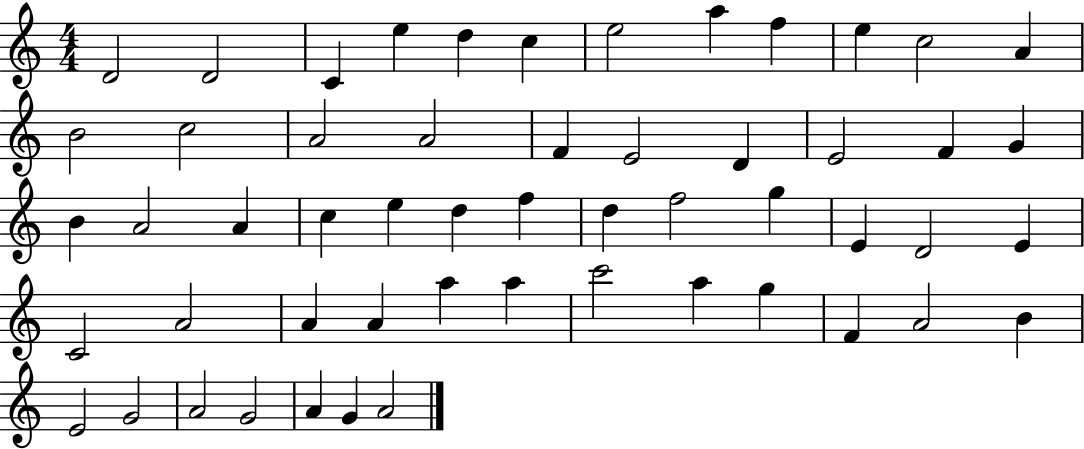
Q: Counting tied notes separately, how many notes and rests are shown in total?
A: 54